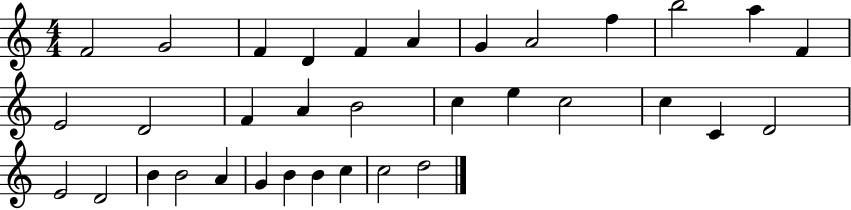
F4/h G4/h F4/q D4/q F4/q A4/q G4/q A4/h F5/q B5/h A5/q F4/q E4/h D4/h F4/q A4/q B4/h C5/q E5/q C5/h C5/q C4/q D4/h E4/h D4/h B4/q B4/h A4/q G4/q B4/q B4/q C5/q C5/h D5/h